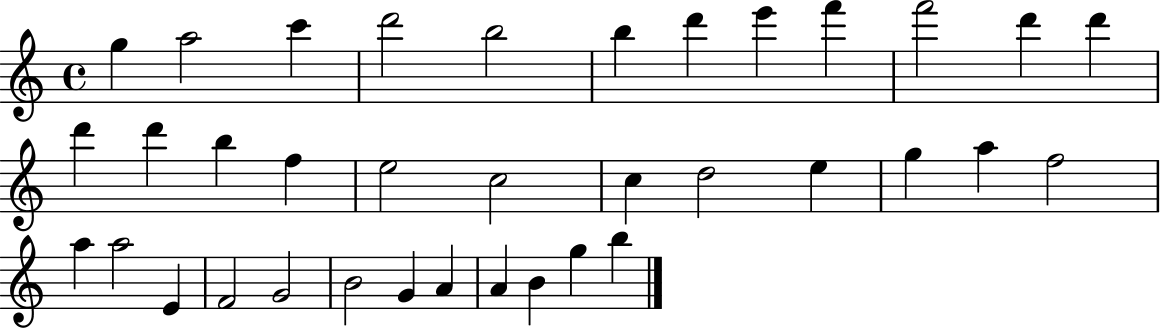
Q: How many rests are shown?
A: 0